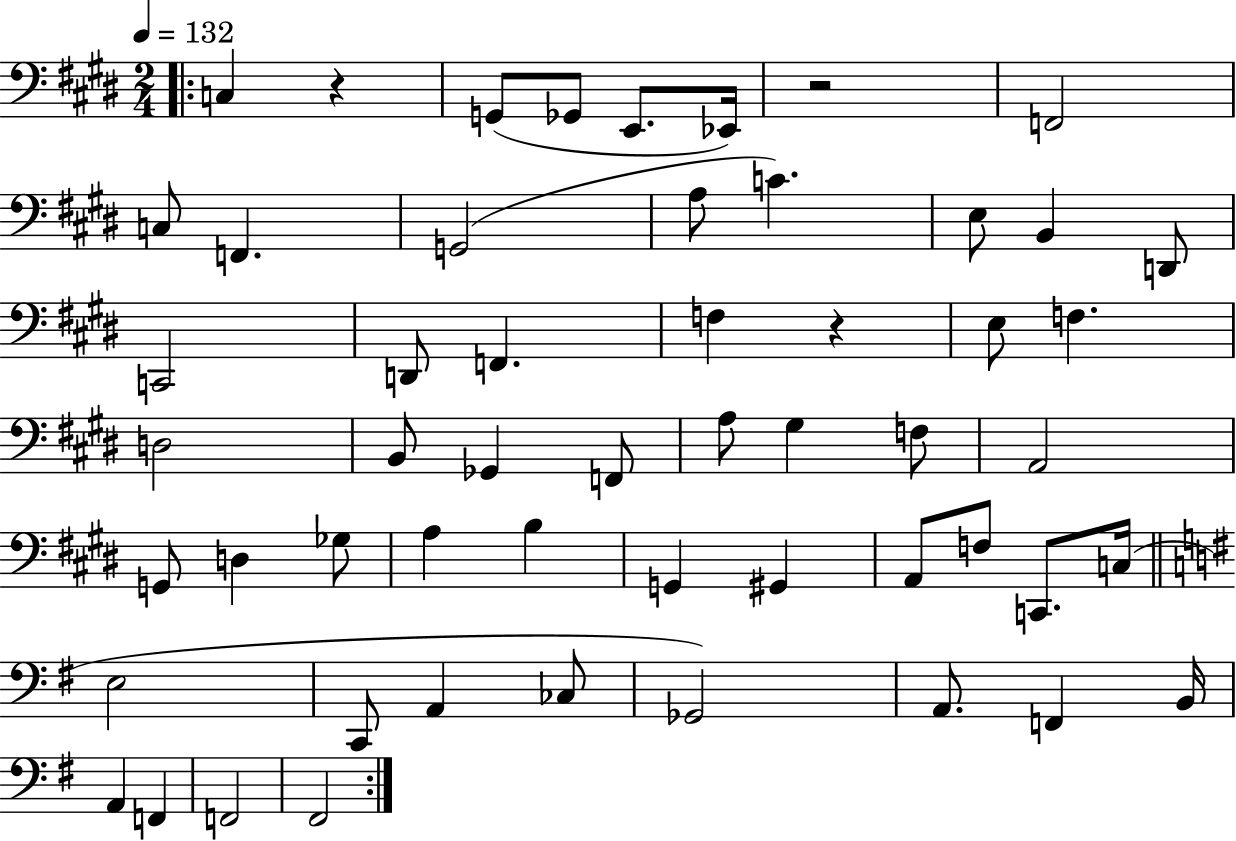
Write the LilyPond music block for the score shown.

{
  \clef bass
  \numericTimeSignature
  \time 2/4
  \key e \major
  \tempo 4 = 132
  \repeat volta 2 { \bar ".|:" c4 r4 | g,8( ges,8 e,8. ees,16) | r2 | f,2 | \break c8 f,4. | g,2( | a8 c'4.) | e8 b,4 d,8 | \break c,2 | d,8 f,4. | f4 r4 | e8 f4. | \break d2 | b,8 ges,4 f,8 | a8 gis4 f8 | a,2 | \break g,8 d4 ges8 | a4 b4 | g,4 gis,4 | a,8 f8 c,8. c16( | \break \bar "||" \break \key e \minor e2 | c,8 a,4 ces8 | ges,2) | a,8. f,4 b,16 | \break a,4 f,4 | f,2 | fis,2 | }
}